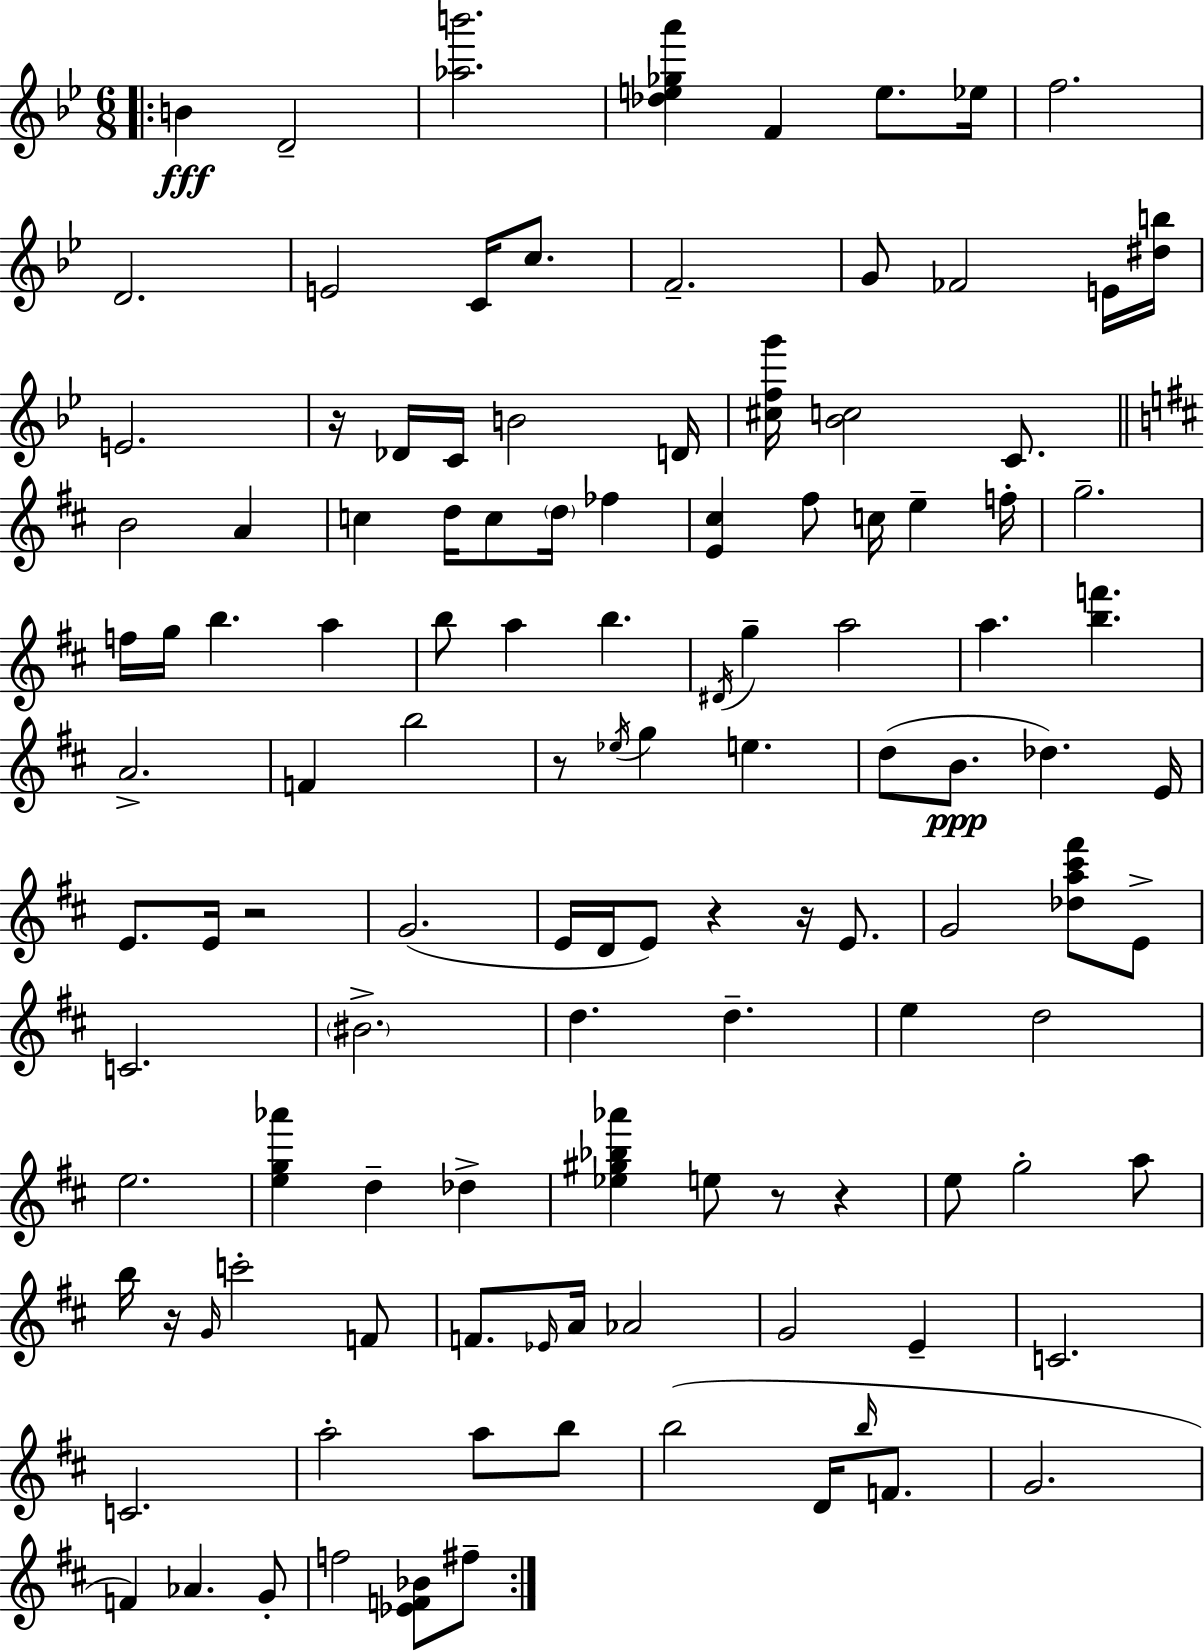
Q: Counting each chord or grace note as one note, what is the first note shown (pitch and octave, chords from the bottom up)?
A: B4